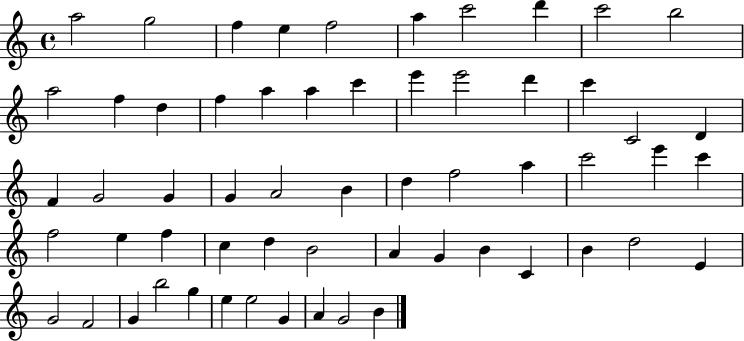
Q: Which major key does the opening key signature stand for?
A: C major